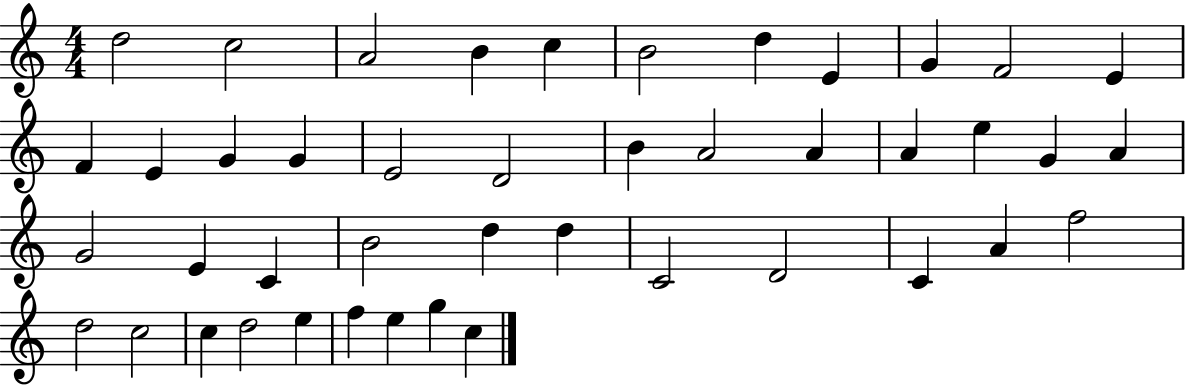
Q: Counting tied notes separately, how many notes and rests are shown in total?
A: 44